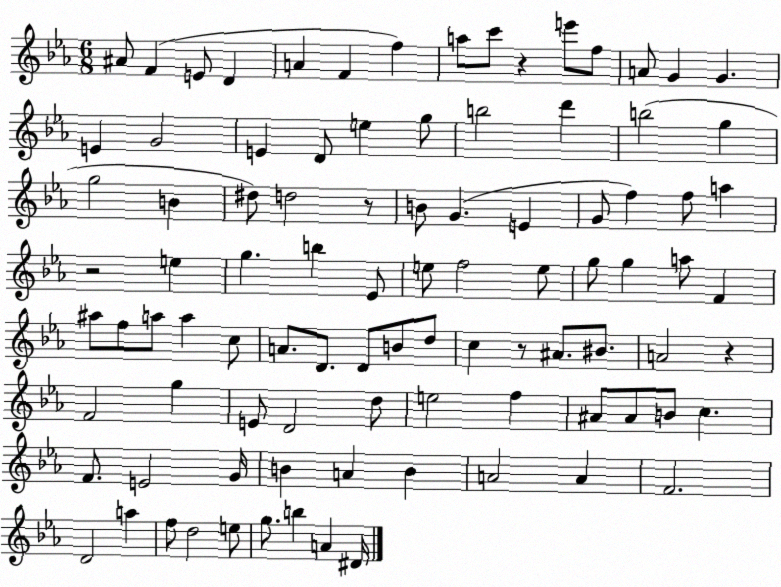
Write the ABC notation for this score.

X:1
T:
M:6/8
L:1/8
K:Eb
^A (F2 =E D2 | =A2 F2 f2) | =a c' z2 =e' f | =A G2 G3 |
=E2 G4 | =E2 D =e2 g | =b4 d'2 | (=b4 g2 |
g4 =B2 | ^d) =d4 z | =B (G3 =E2 | G f2) f =a2 |
z4 =e2 | g3 =b2 E | =e f4 =e | g g2 =a F2 |
^a f =a =a2 c | =A3/2 D3/2 D =B d | c2 z ^A3/2 ^B3/2 | =A4 z2 |
F4 g2 | =E D4 d | =e4 f2 | ^A ^A =B c3 |
F3/2 =E4 G/2 | =B2 =A2 =B2 | =A4 =A2 | F6 |
D4 =a2 | f d4 =e | g3/2 =b2 =A2 ^D/2 |]